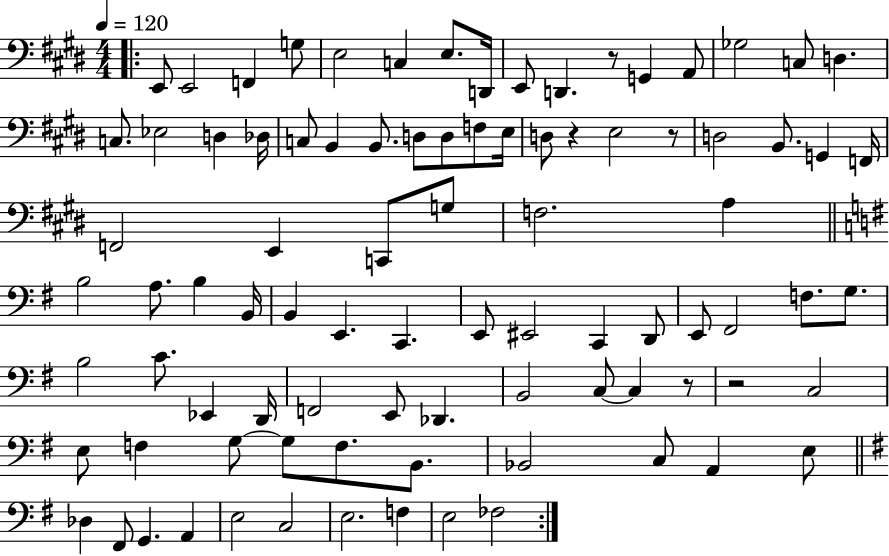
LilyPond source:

{
  \clef bass
  \numericTimeSignature
  \time 4/4
  \key e \major
  \tempo 4 = 120
  \repeat volta 2 { \bar ".|:" e,8 e,2 f,4 g8 | e2 c4 e8. d,16 | e,8 d,4. r8 g,4 a,8 | ges2 c8 d4. | \break c8. ees2 d4 des16 | c8 b,4 b,8. d8 d8 f8 e16 | d8 r4 e2 r8 | d2 b,8. g,4 f,16 | \break f,2 e,4 c,8 g8 | f2. a4 | \bar "||" \break \key g \major b2 a8. b4 b,16 | b,4 e,4. c,4. | e,8 eis,2 c,4 d,8 | e,8 fis,2 f8. g8. | \break b2 c'8. ees,4 d,16 | f,2 e,8 des,4. | b,2 c8~ c4 r8 | r2 c2 | \break e8 f4 g8~ g8 f8. b,8. | bes,2 c8 a,4 e8 | \bar "||" \break \key g \major des4 fis,8 g,4. a,4 | e2 c2 | e2. f4 | e2 fes2 | \break }
}